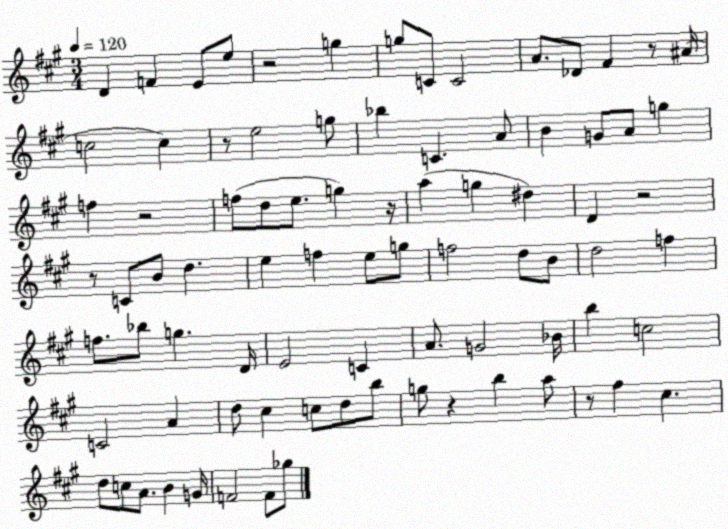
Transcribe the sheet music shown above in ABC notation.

X:1
T:
M:3/4
L:1/8
Q:1/4=120
K:A
D2 =F2 E e | z4 =g2 | =g =C =C4 | A3/2 _D F2 z (^A/2 |
=c4 =c2) | z e4 =g | _b2 =C3 A | B2 =G A =g2 |
=f2 z4 | (=f d e3/2 =g2) z/2 | (a2 =g2 ^d2) | D2 z4 |
z =C B d3 | e2 =f2 e =g | =f4 d B | d4 =f2 |
=f3/2 _b =g3 D/2 | E4 =C2 | A3/2 =G4 _B/2 | b2 =c4 |
=C4 A2 | d c2 =c d b | =g z2 b2 a | z f2 c3 |
d =c A3/2 B2 =G/2 | =F4 =F _g |]